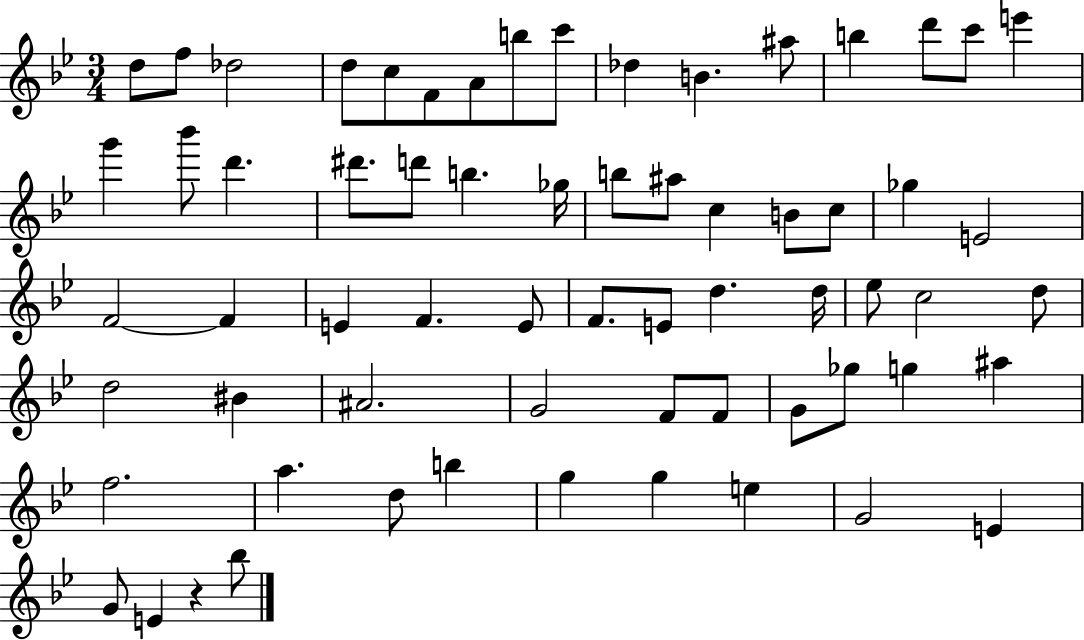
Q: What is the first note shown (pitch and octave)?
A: D5